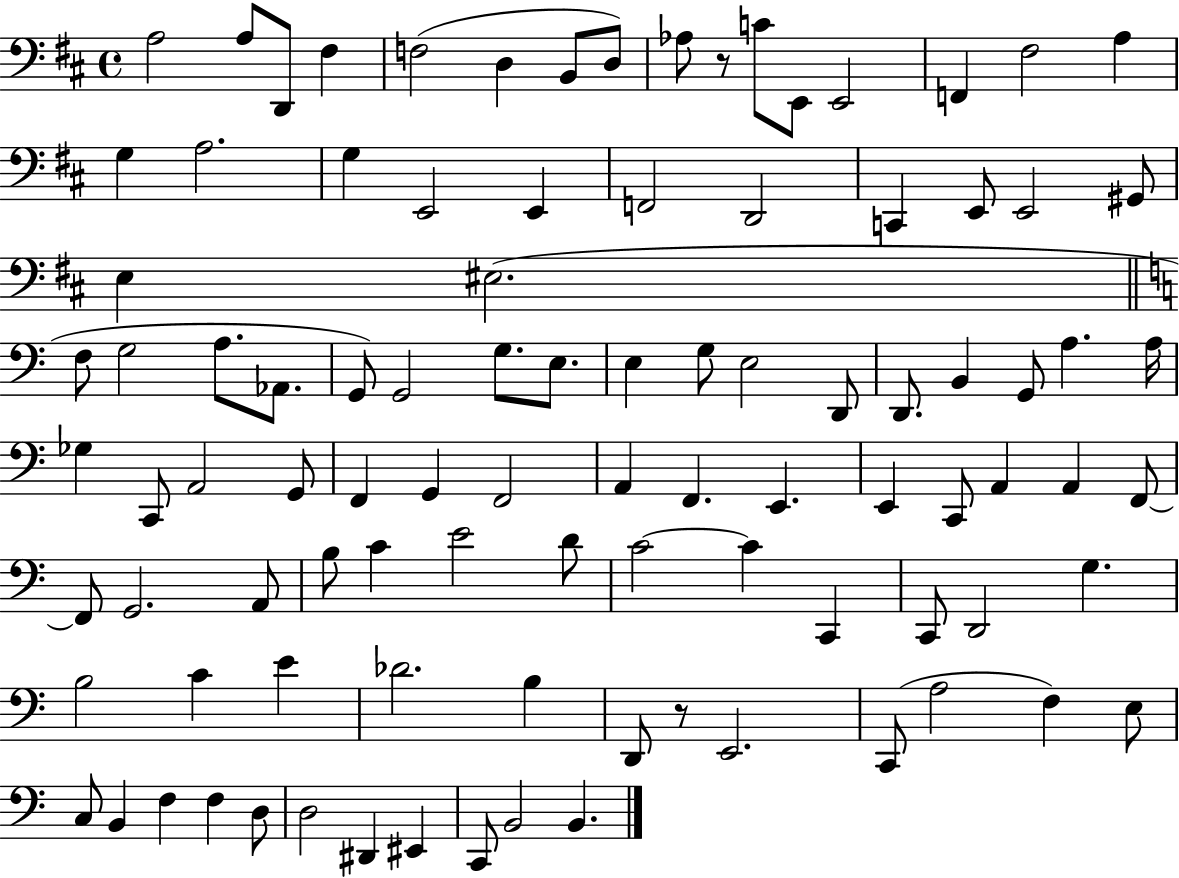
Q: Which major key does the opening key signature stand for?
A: D major